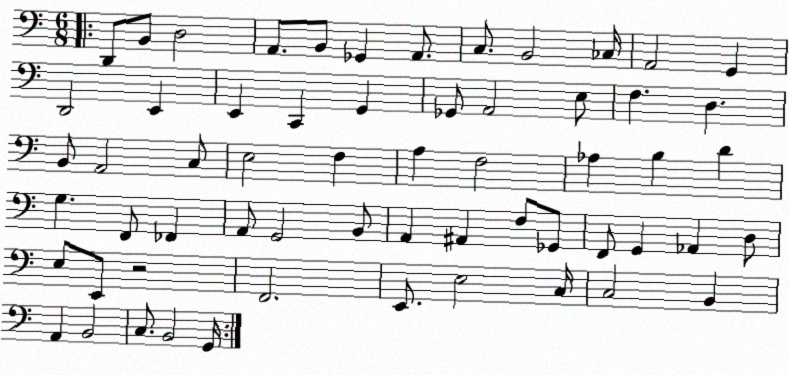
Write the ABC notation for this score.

X:1
T:
M:6/8
L:1/8
K:C clef=bass
|: D,, B,, D,4 | A,,3/2 B,, _G,,2 A,,3/2 | C,3/2 B,,4 _C,/2 | A,,4 G,,2 |
D,,4 E,,2 | E,,2 C,,2 G,,2 | _G,, A,,4 E, | F,3 D,3 |
B,, A,,4 C, | E,4 F,2 | A,2 F,4 | _A,2 B,2 D2 |
G,3 F,, _F,,2 | A,, G,,4 B,, | A,,2 ^A,,2 F, _G,, | F,, G,,2 _A,,2 D, |
E, E,, z4 | F,,6 | E,,3/2 E,4 C,/2 | C,4 B,,2 |
A,,2 B,,4 | C,3/2 B,,4 G,,/2 :|